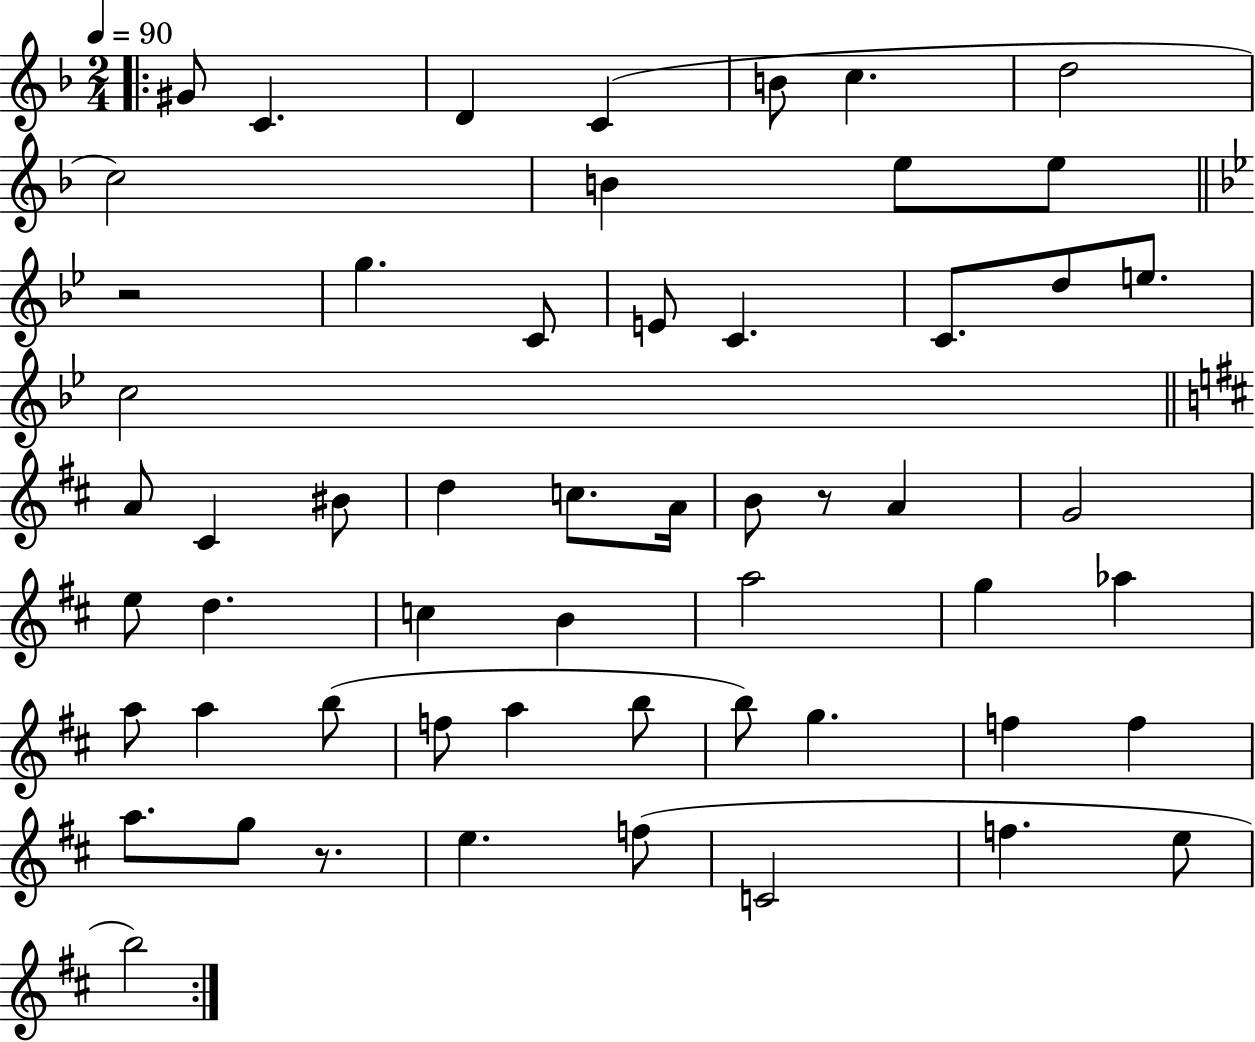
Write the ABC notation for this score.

X:1
T:
M:2/4
L:1/8
Q:1/4=90
K:F
|: ^G C3 | D2 (C2 | =B c3 | d4 |
c4) | =B2 e e ||
K:Gm
z4 | g3 C | =E C3 | C3/2 d =e3/2 |
c4 ||
K:D
A C2 ^B | d2 =c3/2 A/2 | B z A2 | G4 |
e d3 | =c2 B2 | a4 | g2 _a2 |
a a2 (b | =f a2 b | b) g3 | =f2 =f2 |
a3/2 g z3/2 | e3 (=f | =C4 | =f3 e |
b4) :|